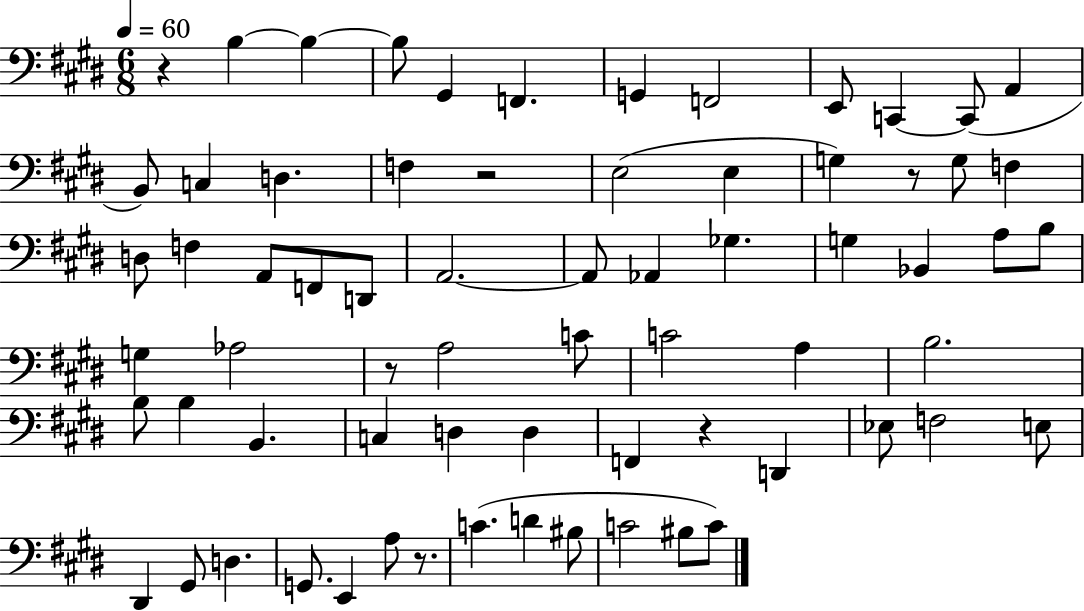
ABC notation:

X:1
T:
M:6/8
L:1/8
Q:1/4=60
K:E clef=bass
z2 B,2- B,2- | B, G,,2 =F,,3 | =G,,2 =F,,4 | E,, =C,,2- (=C,, A,,2 |
B,,) =C,2 =D,3 | =F,2 z4 | (E,4 E,2 | =G,2) z =G, =F,2 |
=D, =F,2 A,, =F,, =D,, | A,,6- | A,, _A,,2 _G,3 | =G,2 _B,,2 A, =B, |
=G,2 _A,4 | z A,4 =C | =C4 A,2 | B,6 |
B, B,2 B,,3 | =C,2 =D,2 =D,2 | =F,,2 z2 =D,,2 | _E, =F,4 =E, |
D,,2 G,, =D,3 | =G,,3/2 E,,2 A, z3/2 | (=C3 =D2 ^B, | =C4 ^B, =C) |]